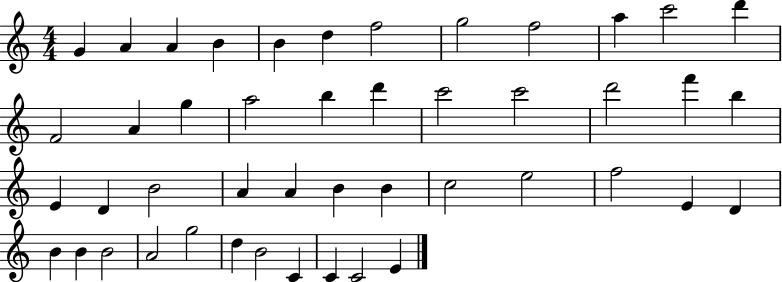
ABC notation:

X:1
T:
M:4/4
L:1/8
K:C
G2 A2 A2 B2 | B2 d2 f4 | g4 f4 | a2 c'4 d'2 |
F4 A2 g2 | a4 b2 d'2 | c'4 c'4 | d'4 f'2 b2 |
E2 D2 B4 | A2 A2 B2 B2 | c4 e4 | f4 E2 D2 |
B2 B2 B4 | A4 g4 | d2 B4 C2 | C2 C4 E2 |]